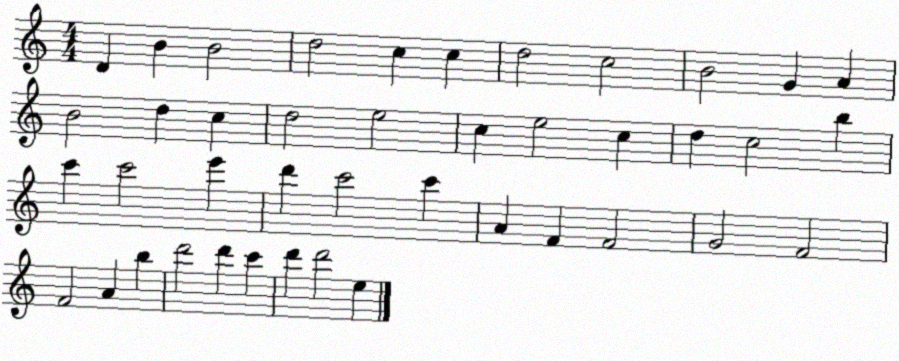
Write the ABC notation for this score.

X:1
T:
M:4/4
L:1/8
K:C
D2 B2 B4 | d4 c2 c2 | d4 c4 | B4 G2 A2 |
B4 d2 c2 | d4 e4 | c2 e4 c2 | d2 c4 b2 |
c'2 c'4 e'2 | d'2 c'4 c'2 | A2 F2 F4 | G4 F4 |
F4 A2 b2 | d'4 d'2 c'2 | d'2 d'4 e2 |]